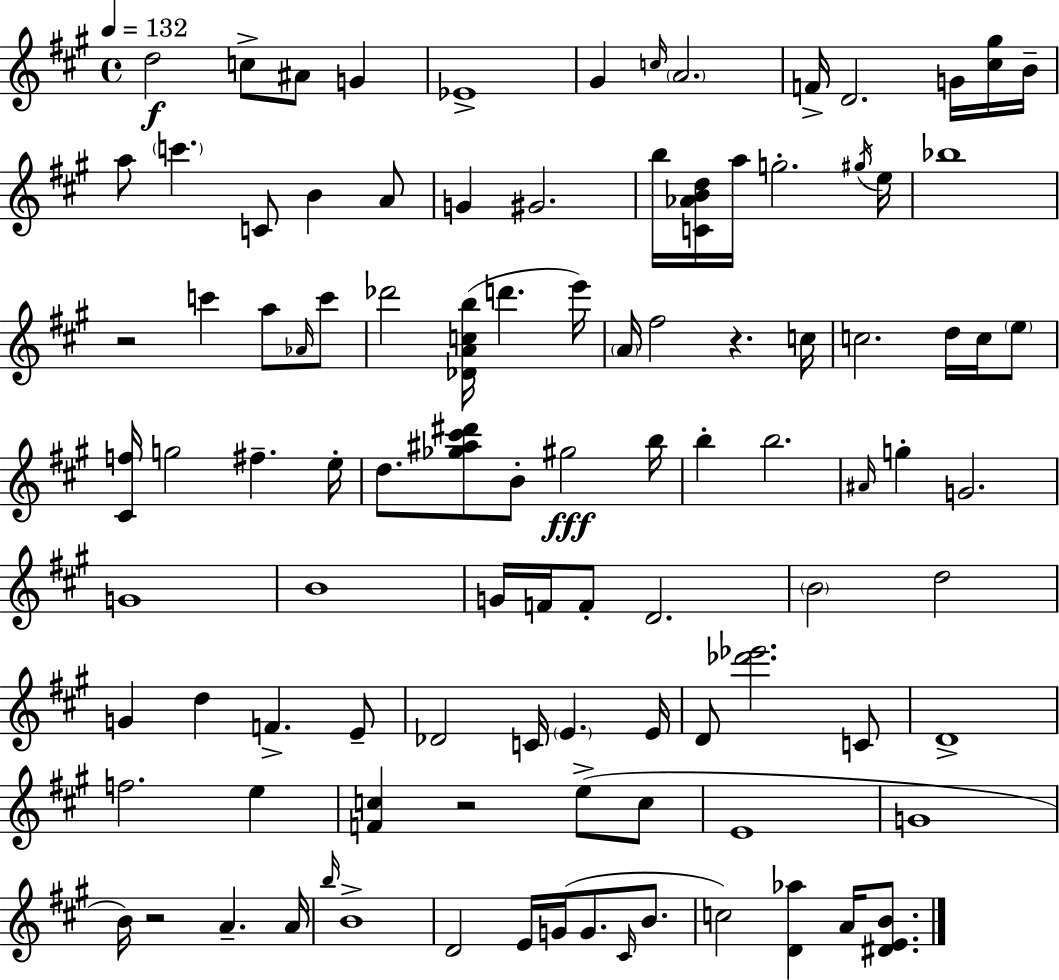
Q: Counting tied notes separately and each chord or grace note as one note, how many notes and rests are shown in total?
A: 102